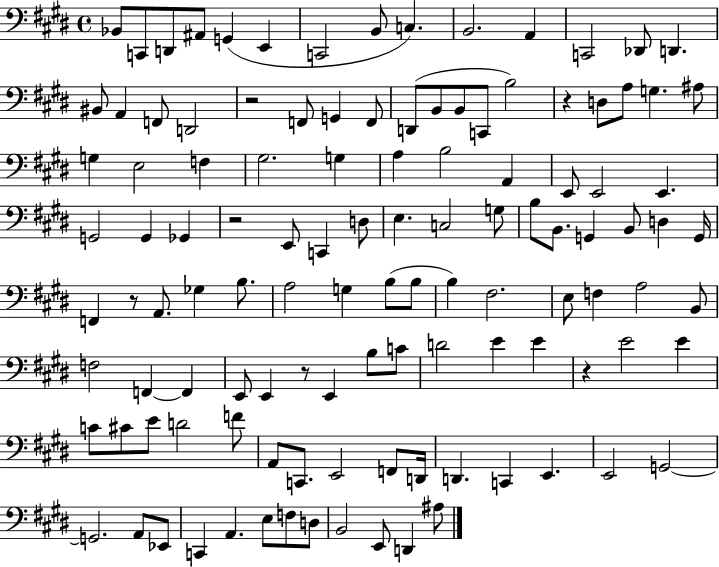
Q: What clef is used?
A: bass